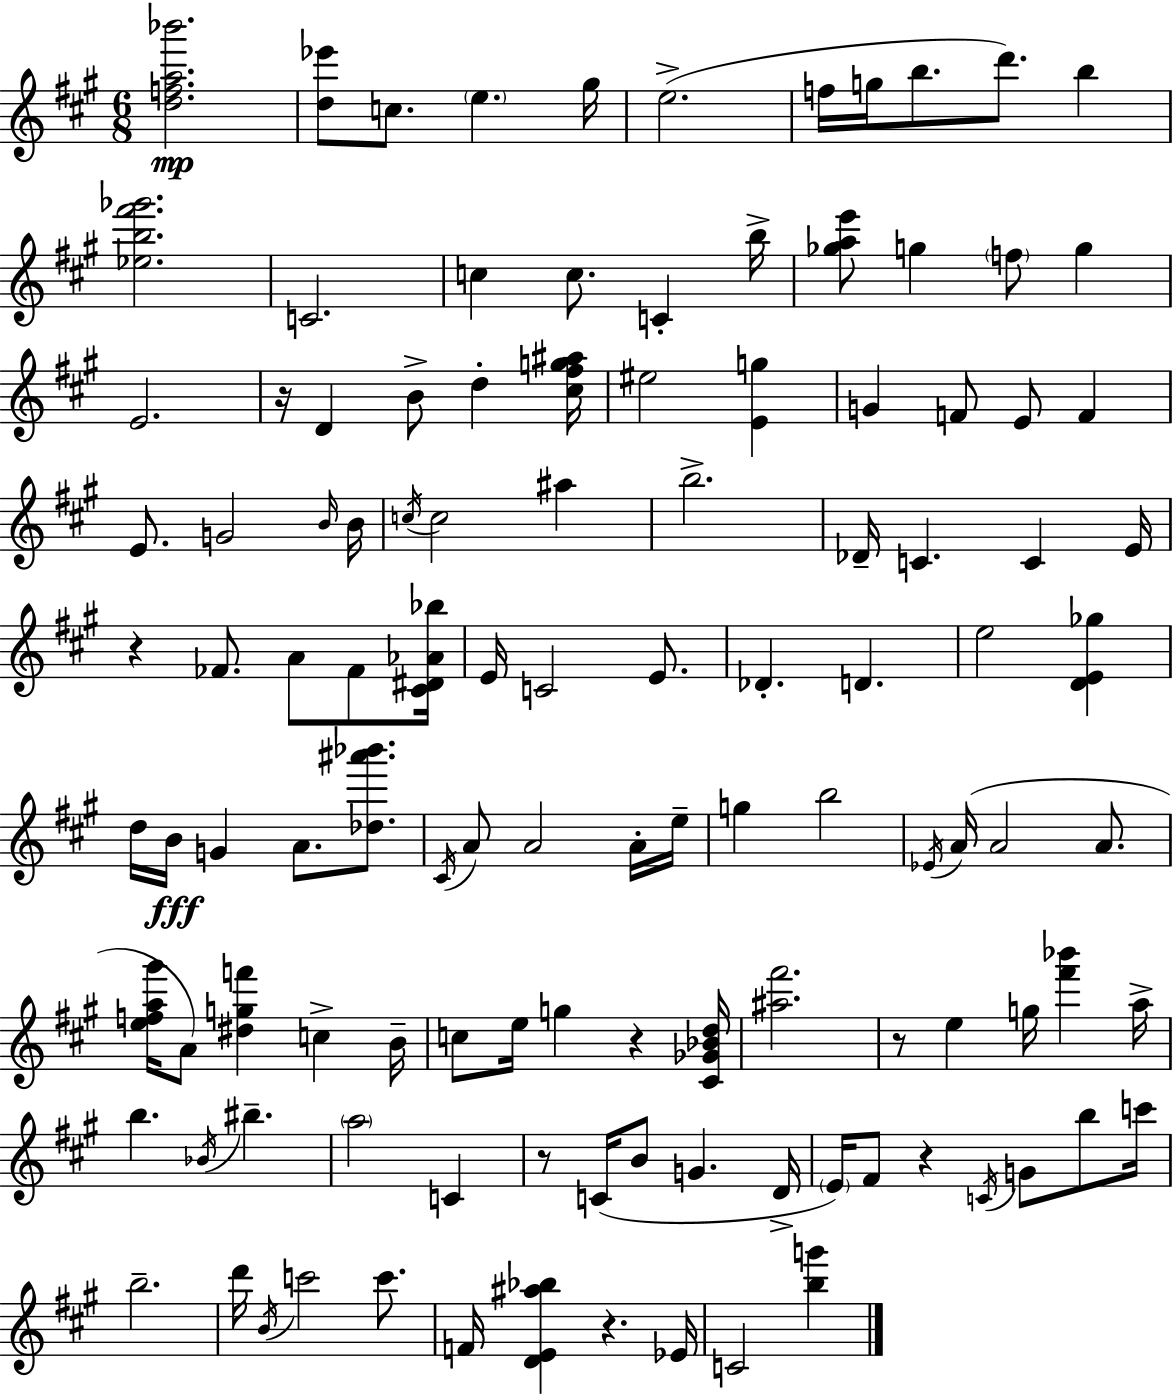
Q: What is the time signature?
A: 6/8